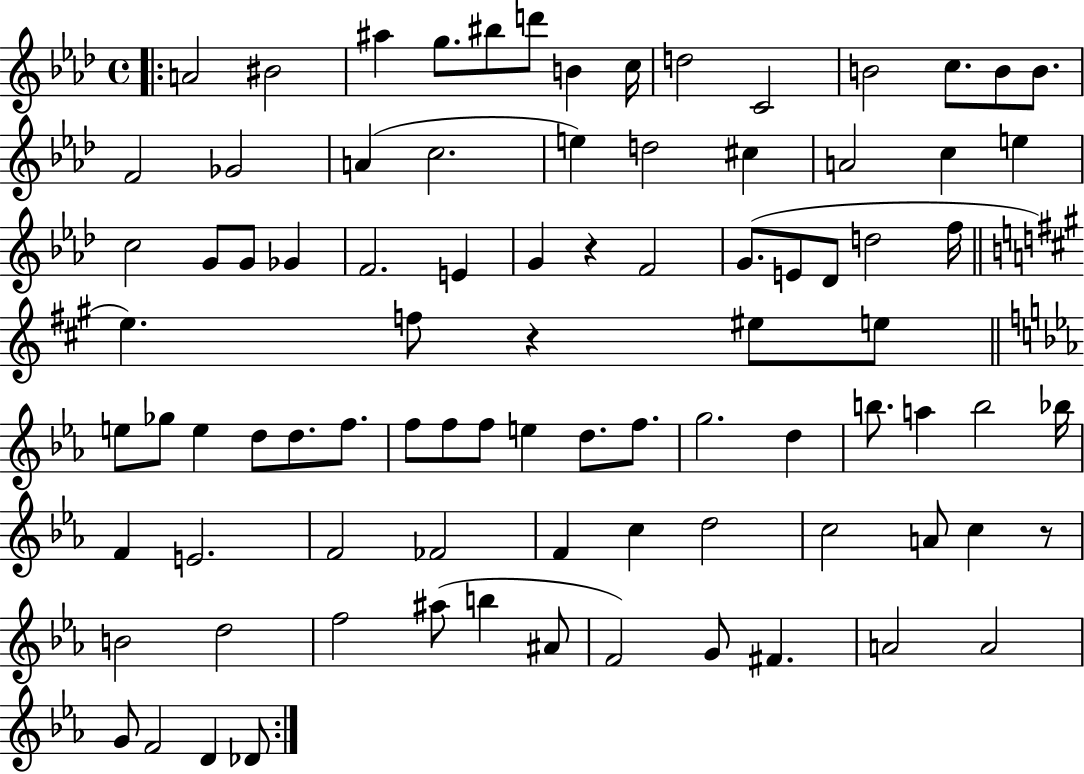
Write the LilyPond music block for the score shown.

{
  \clef treble
  \time 4/4
  \defaultTimeSignature
  \key aes \major
  \repeat volta 2 { \bar ".|:" a'2 bis'2 | ais''4 g''8. bis''8 d'''8 b'4 c''16 | d''2 c'2 | b'2 c''8. b'8 b'8. | \break f'2 ges'2 | a'4( c''2. | e''4) d''2 cis''4 | a'2 c''4 e''4 | \break c''2 g'8 g'8 ges'4 | f'2. e'4 | g'4 r4 f'2 | g'8.( e'8 des'8 d''2 f''16 | \break \bar "||" \break \key a \major e''4.) f''8 r4 eis''8 e''8 | \bar "||" \break \key ees \major e''8 ges''8 e''4 d''8 d''8. f''8. | f''8 f''8 f''8 e''4 d''8. f''8. | g''2. d''4 | b''8. a''4 b''2 bes''16 | \break f'4 e'2. | f'2 fes'2 | f'4 c''4 d''2 | c''2 a'8 c''4 r8 | \break b'2 d''2 | f''2 ais''8( b''4 ais'8 | f'2) g'8 fis'4. | a'2 a'2 | \break g'8 f'2 d'4 des'8 | }
}